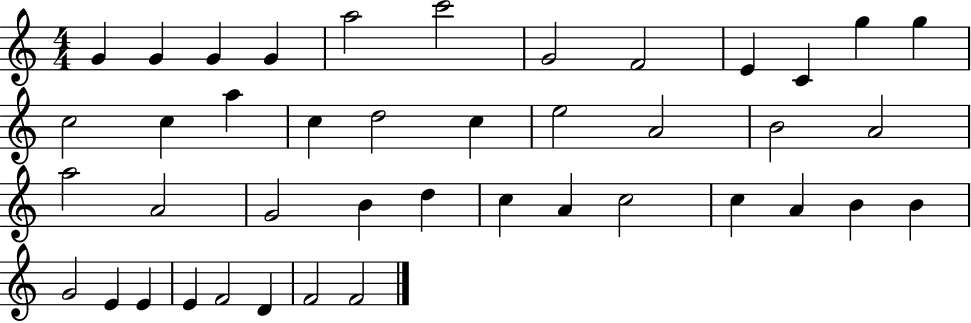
X:1
T:
M:4/4
L:1/8
K:C
G2 G2 G2 G2 | a4 c'4 | G4 F4 | E2 C2 g2 g2 |
c4 c2 a2 | c2 d4 c2 | e4 A4 | B4 A4 |
a4 A4 | G4 B2 d2 | c2 A2 c4 | c2 A2 B2 B2 |
G4 E2 E2 | E2 F4 D2 | F4 F4 |]